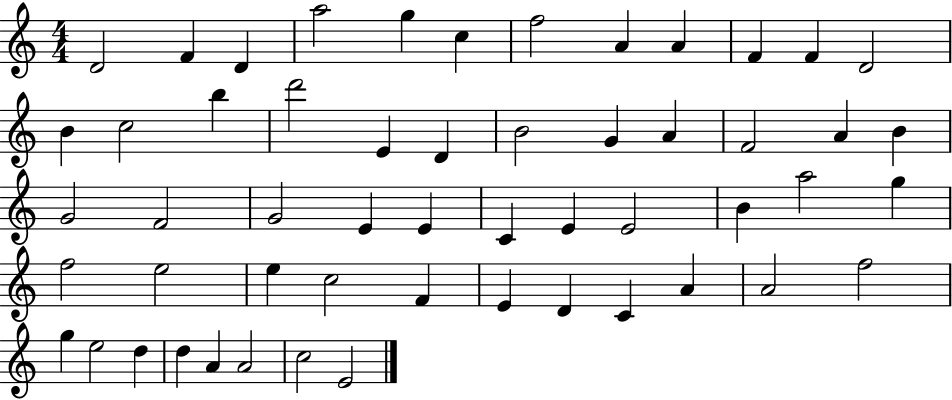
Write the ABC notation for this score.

X:1
T:
M:4/4
L:1/8
K:C
D4 F2 D2 | a4 g2 c2 | f4 A2 A2 | F2 F2 D4 |
B2 c4 b2 | d'4 E2 D2 | B4 G2 A2 | F4 A2 B2 |
G4 F4 | G4 E2 E2 | C2 E2 E4 | B2 a4 g2 |
f4 e4 | e2 c4 F2 | E2 D2 C2 A2 | A4 f4 |
g2 e4 d2 | d2 A2 A4 | c4 E4 |]